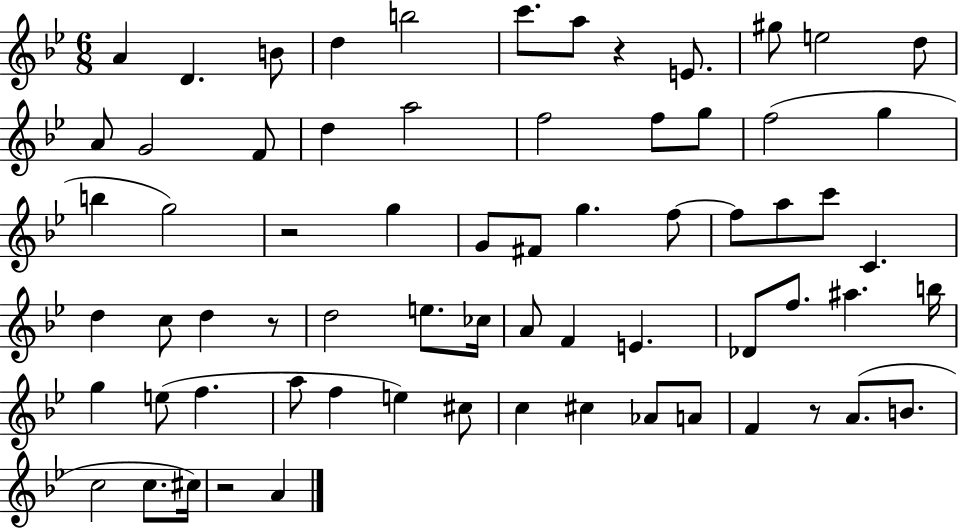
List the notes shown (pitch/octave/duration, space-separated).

A4/q D4/q. B4/e D5/q B5/h C6/e. A5/e R/q E4/e. G#5/e E5/h D5/e A4/e G4/h F4/e D5/q A5/h F5/h F5/e G5/e F5/h G5/q B5/q G5/h R/h G5/q G4/e F#4/e G5/q. F5/e F5/e A5/e C6/e C4/q. D5/q C5/e D5/q R/e D5/h E5/e. Cb5/s A4/e F4/q E4/q. Db4/e F5/e. A#5/q. B5/s G5/q E5/e F5/q. A5/e F5/q E5/q C#5/e C5/q C#5/q Ab4/e A4/e F4/q R/e A4/e. B4/e. C5/h C5/e. C#5/s R/h A4/q